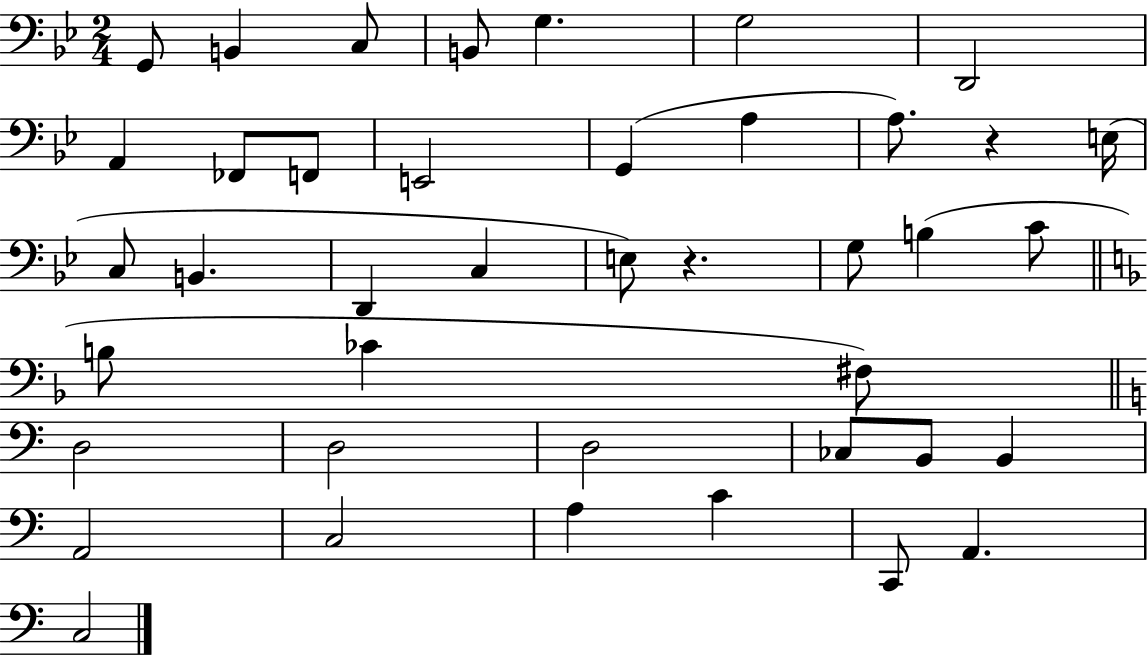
{
  \clef bass
  \numericTimeSignature
  \time 2/4
  \key bes \major
  g,8 b,4 c8 | b,8 g4. | g2 | d,2 | \break a,4 fes,8 f,8 | e,2 | g,4( a4 | a8.) r4 e16( | \break c8 b,4. | d,4 c4 | e8) r4. | g8 b4( c'8 | \break \bar "||" \break \key d \minor b8 ces'4 fis8) | \bar "||" \break \key c \major d2 | d2 | d2 | ces8 b,8 b,4 | \break a,2 | c2 | a4 c'4 | c,8 a,4. | \break c2 | \bar "|."
}